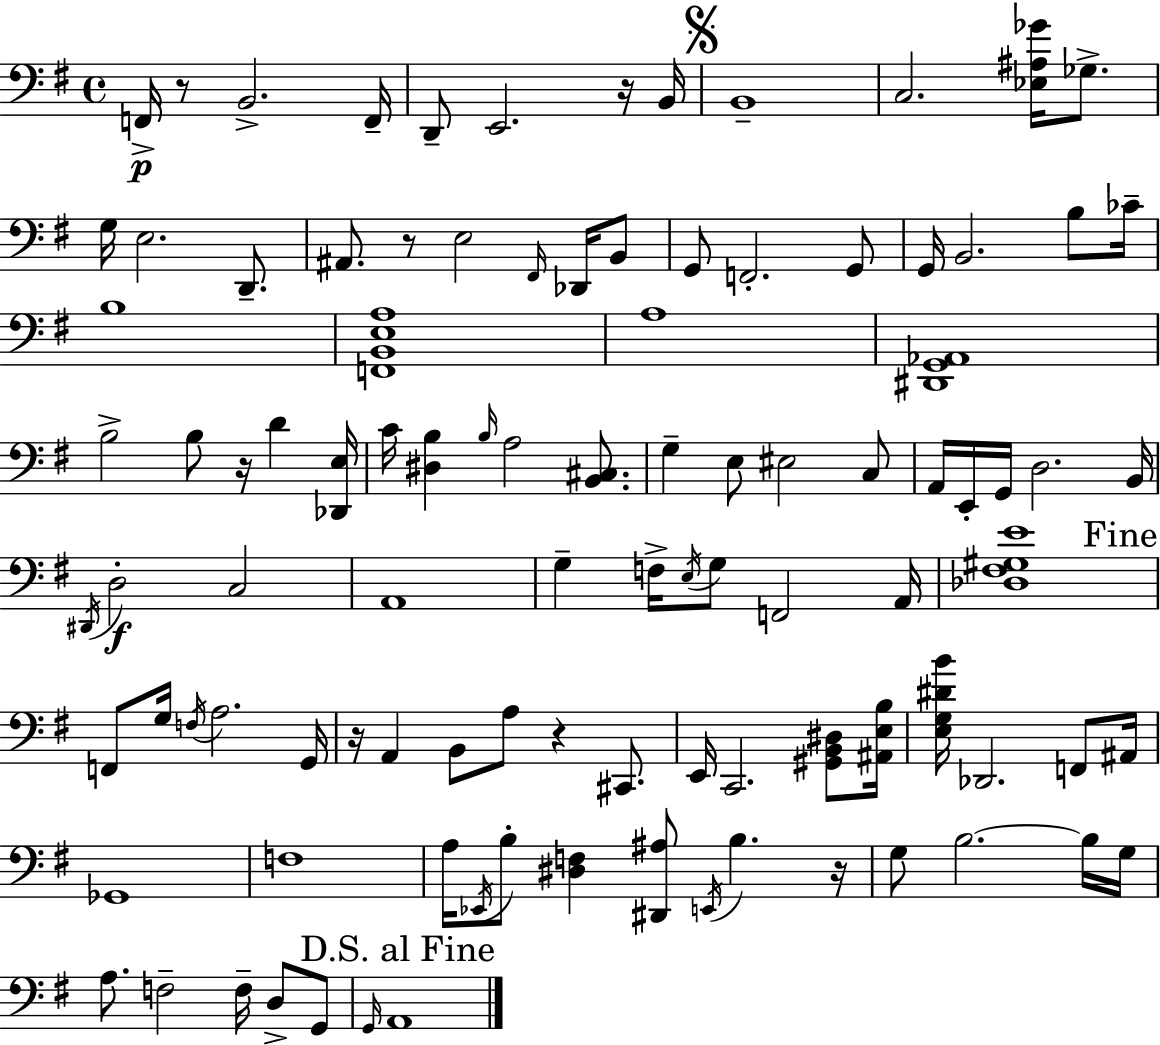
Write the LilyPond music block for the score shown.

{
  \clef bass
  \time 4/4
  \defaultTimeSignature
  \key g \major
  f,16->\p r8 b,2.-> f,16-- | d,8-- e,2. r16 b,16 | \mark \markup { \musicglyph "scripts.segno" } b,1-- | c2. <ees ais ges'>16 ges8.-> | \break g16 e2. d,8.-- | ais,8. r8 e2 \grace { fis,16 } des,16 b,8 | g,8 f,2.-. g,8 | g,16 b,2. b8 ces'16-- | \break b1 | <f, b, e a>1 | a1 | <dis, g, aes,>1 | \break b2-> b8 r16 d'4 <des, e>16 | c'16 <dis b>4 \grace { b16 } a2 <b, cis>8. | g4-- e8 eis2 c8 | a,16 e,16-. g,16 d2. b,16 | \break \acciaccatura { dis,16 }\f d2-. c2 | a,1 | g4-- f16-> \acciaccatura { e16 } g8 f,2 a,16 | <des fis gis e'>1 | \break \once \override Score.RehearsalMark.break-visibility = #begin-of-line-invisible \once \override Score.RehearsalMark.self-alignment-X = #RIGHT \mark "Fine" f,8 g16 \acciaccatura { f16 } a2. g,16 | r16 a,4 b,8 a8 r4 cis,8. | e,16 c,2. <gis, b, dis>8 <ais, e b>16 | <e g dis' b'>16 des,2. f,8 ais,16 | \break ges,1 | f1 | a16 \acciaccatura { ees,16 } b8-. <dis f>4 <dis, ais>8 \acciaccatura { e,16 } b4. r16 | g8 b2.~ b16 g16 | \break a8. f2-- f16-- d8-> g,8 | \grace { g,16 } a,1 | \once \override Score.RehearsalMark.break-visibility = #begin-of-line-invisible \once \override Score.RehearsalMark.self-alignment-X = #RIGHT \mark "D.S. al Fine" \bar "|."
}